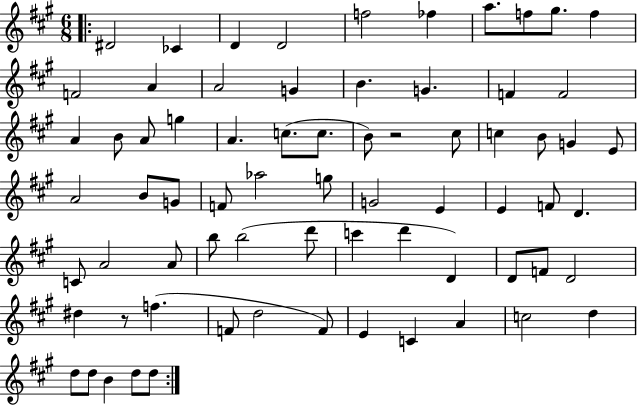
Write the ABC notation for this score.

X:1
T:
M:6/8
L:1/8
K:A
|: ^D4 _C2 | D2 D4 | =f4 _f2 | a3/2 =f g3/2 =f2 |
=F4 A2 | A4 =G2 | B3 =G3 | =F2 =F4 |
A2 B A =g2 | A3 (=c3/2 =c3/2 | B) z4 c | =c2 B =G2 E |
A4 B =G | =F _a4 =g | =G4 E2 | E2 =F D3 |
=C A4 A | b (b4 d' | =c'2 d'2 D2) | D =F D4 |
^d2 z (=f3 | =F d4 =F) | E2 =C2 A2 | =c4 d2 |
d d B2 d d :|